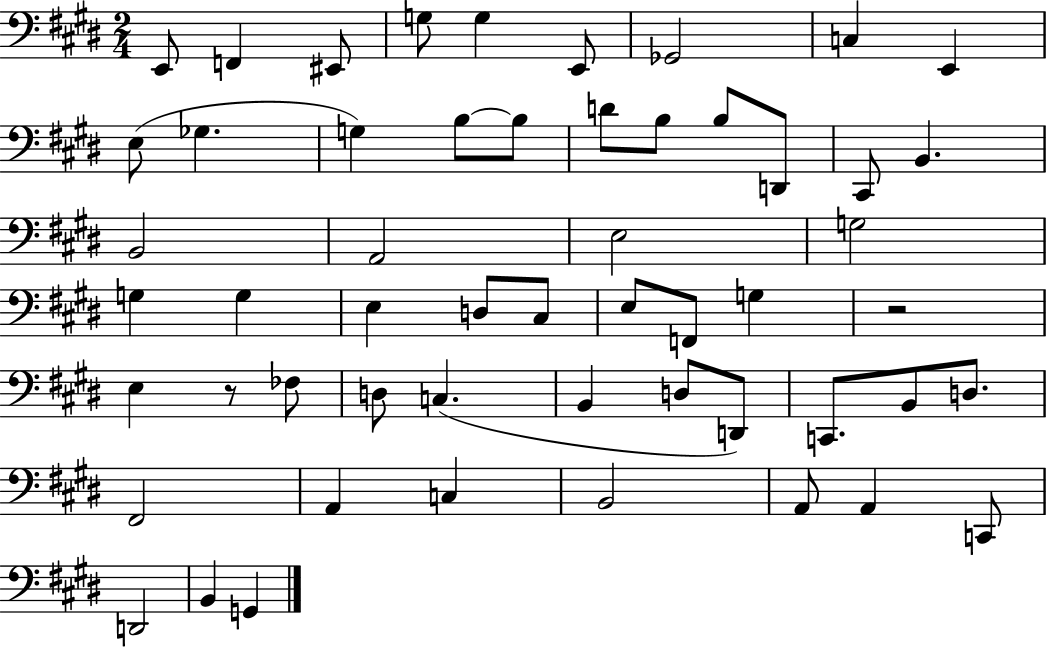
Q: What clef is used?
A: bass